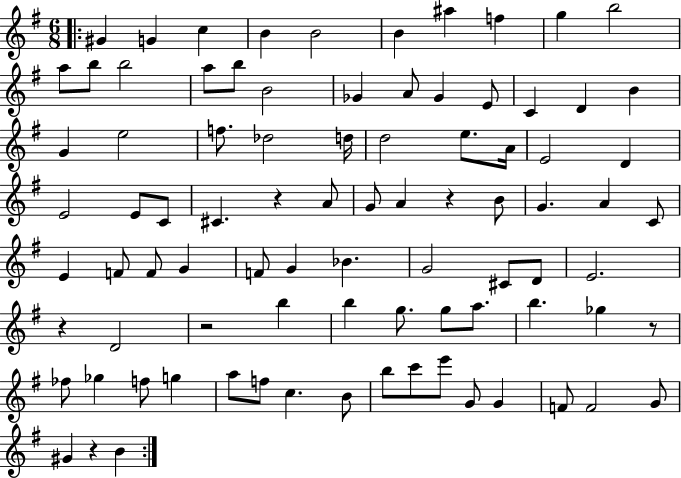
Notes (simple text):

G#4/q G4/q C5/q B4/q B4/h B4/q A#5/q F5/q G5/q B5/h A5/e B5/e B5/h A5/e B5/e B4/h Gb4/q A4/e Gb4/q E4/e C4/q D4/q B4/q G4/q E5/h F5/e. Db5/h D5/s D5/h E5/e. A4/s E4/h D4/q E4/h E4/e C4/e C#4/q. R/q A4/e G4/e A4/q R/q B4/e G4/q. A4/q C4/e E4/q F4/e F4/e G4/q F4/e G4/q Bb4/q. G4/h C#4/e D4/e E4/h. R/q D4/h R/h B5/q B5/q G5/e. G5/e A5/e. B5/q. Gb5/q R/e Fb5/e Gb5/q F5/e G5/q A5/e F5/e C5/q. B4/e B5/e C6/e E6/e G4/e G4/q F4/e F4/h G4/e G#4/q R/q B4/q